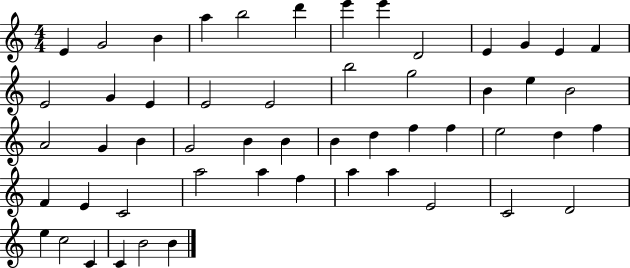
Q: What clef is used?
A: treble